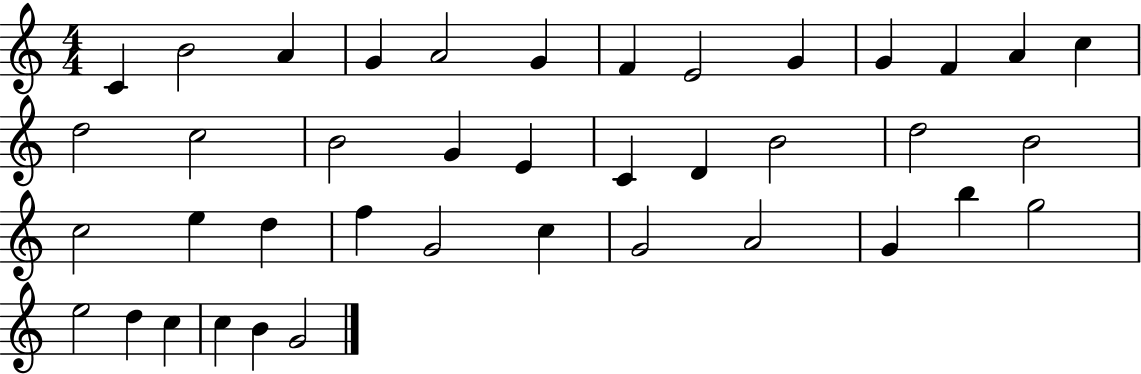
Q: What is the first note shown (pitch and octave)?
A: C4